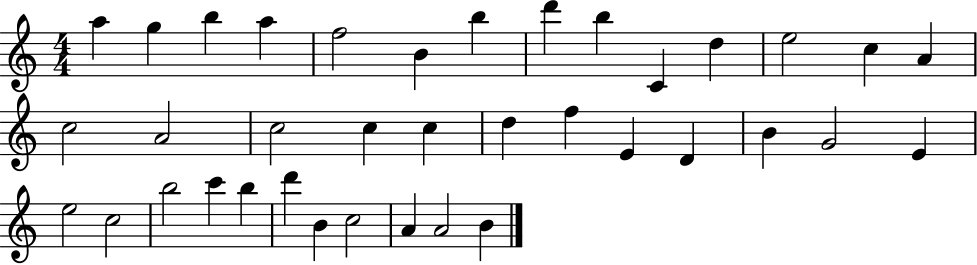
A5/q G5/q B5/q A5/q F5/h B4/q B5/q D6/q B5/q C4/q D5/q E5/h C5/q A4/q C5/h A4/h C5/h C5/q C5/q D5/q F5/q E4/q D4/q B4/q G4/h E4/q E5/h C5/h B5/h C6/q B5/q D6/q B4/q C5/h A4/q A4/h B4/q